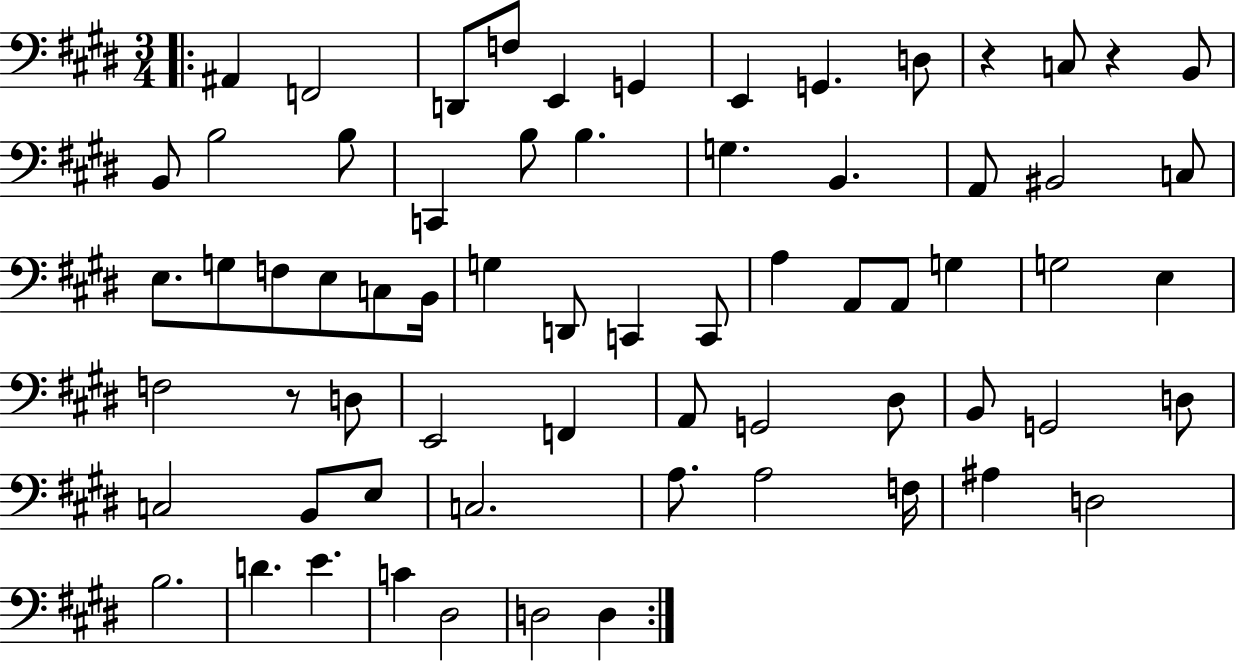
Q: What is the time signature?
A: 3/4